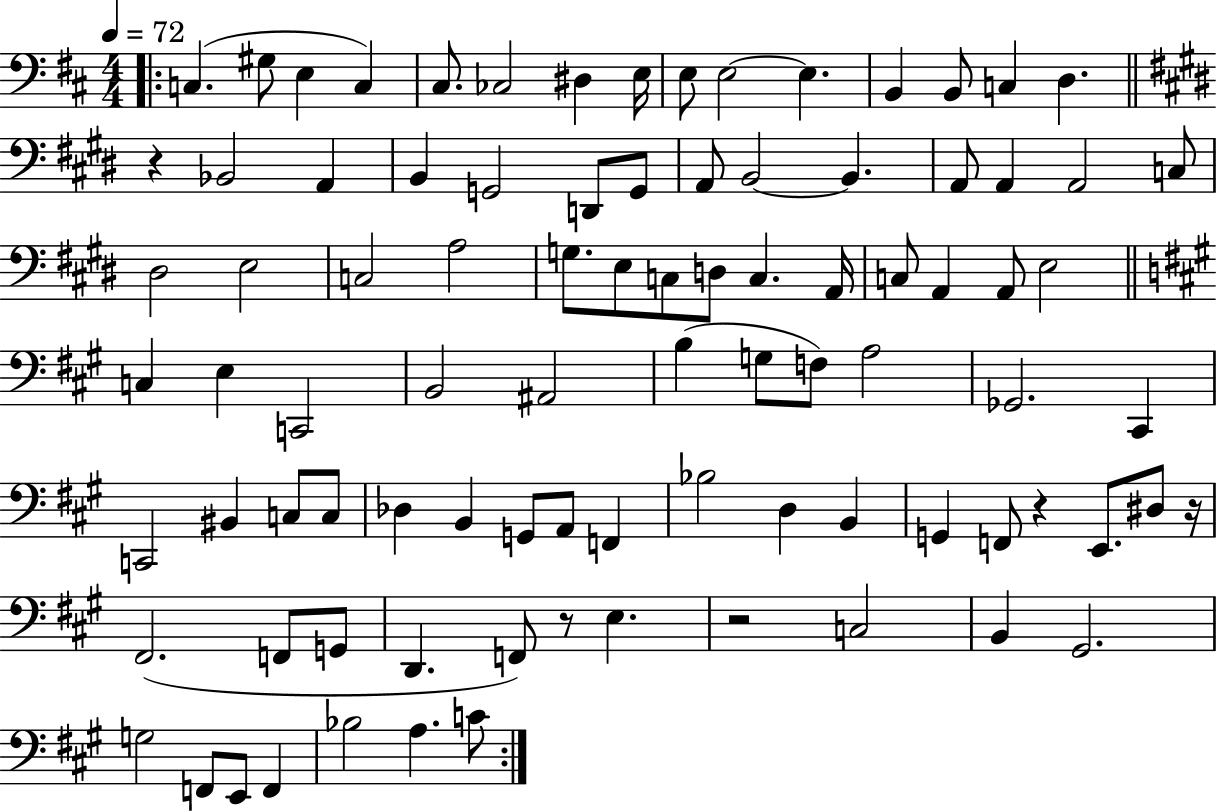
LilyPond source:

{
  \clef bass
  \numericTimeSignature
  \time 4/4
  \key d \major
  \tempo 4 = 72
  \repeat volta 2 { \bar ".|:" c4.( gis8 e4 c4) | cis8. ces2 dis4 e16 | e8 e2~ e4. | b,4 b,8 c4 d4. | \break \bar "||" \break \key e \major r4 bes,2 a,4 | b,4 g,2 d,8 g,8 | a,8 b,2~ b,4. | a,8 a,4 a,2 c8 | \break dis2 e2 | c2 a2 | g8. e8 c8 d8 c4. a,16 | c8 a,4 a,8 e2 | \break \bar "||" \break \key a \major c4 e4 c,2 | b,2 ais,2 | b4( g8 f8) a2 | ges,2. cis,4 | \break c,2 bis,4 c8 c8 | des4 b,4 g,8 a,8 f,4 | bes2 d4 b,4 | g,4 f,8 r4 e,8. dis8 r16 | \break fis,2.( f,8 g,8 | d,4. f,8) r8 e4. | r2 c2 | b,4 gis,2. | \break g2 f,8 e,8 f,4 | bes2 a4. c'8 | }
}